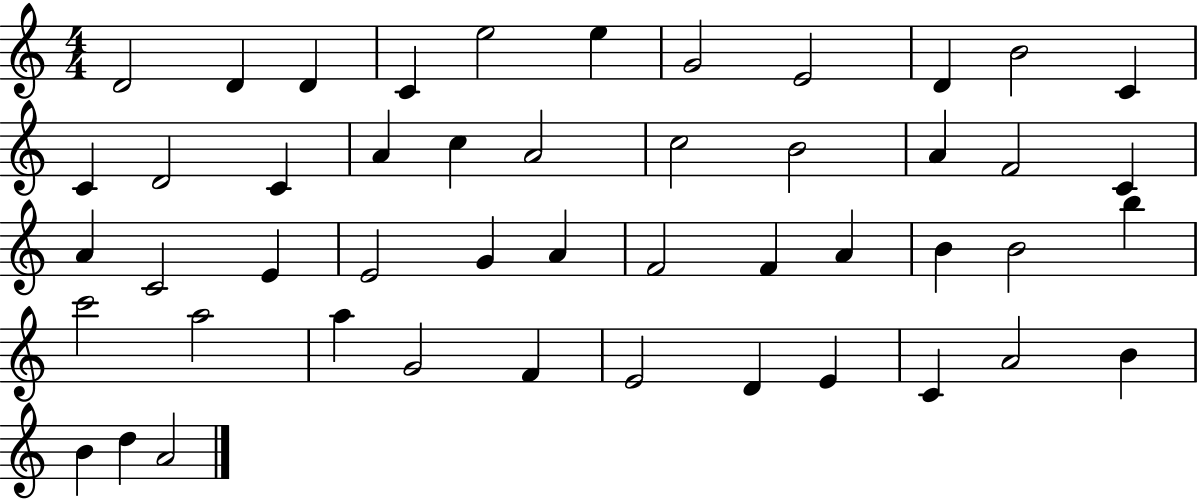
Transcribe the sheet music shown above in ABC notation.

X:1
T:
M:4/4
L:1/8
K:C
D4 D2 D2 | C2 e4 e2 | G4 E4 | D2 B4 C2 |
C2 D4 C2 | A2 c2 A4 | c4 B4 | A2 F4 C2 |
A2 C4 E2 | E4 G2 A2 | F4 F2 A2 | B2 B4 b2 |
c'4 a4 | a2 G4 F2 | E4 D2 E2 | C2 A4 B2 |
B2 d2 A4 |]